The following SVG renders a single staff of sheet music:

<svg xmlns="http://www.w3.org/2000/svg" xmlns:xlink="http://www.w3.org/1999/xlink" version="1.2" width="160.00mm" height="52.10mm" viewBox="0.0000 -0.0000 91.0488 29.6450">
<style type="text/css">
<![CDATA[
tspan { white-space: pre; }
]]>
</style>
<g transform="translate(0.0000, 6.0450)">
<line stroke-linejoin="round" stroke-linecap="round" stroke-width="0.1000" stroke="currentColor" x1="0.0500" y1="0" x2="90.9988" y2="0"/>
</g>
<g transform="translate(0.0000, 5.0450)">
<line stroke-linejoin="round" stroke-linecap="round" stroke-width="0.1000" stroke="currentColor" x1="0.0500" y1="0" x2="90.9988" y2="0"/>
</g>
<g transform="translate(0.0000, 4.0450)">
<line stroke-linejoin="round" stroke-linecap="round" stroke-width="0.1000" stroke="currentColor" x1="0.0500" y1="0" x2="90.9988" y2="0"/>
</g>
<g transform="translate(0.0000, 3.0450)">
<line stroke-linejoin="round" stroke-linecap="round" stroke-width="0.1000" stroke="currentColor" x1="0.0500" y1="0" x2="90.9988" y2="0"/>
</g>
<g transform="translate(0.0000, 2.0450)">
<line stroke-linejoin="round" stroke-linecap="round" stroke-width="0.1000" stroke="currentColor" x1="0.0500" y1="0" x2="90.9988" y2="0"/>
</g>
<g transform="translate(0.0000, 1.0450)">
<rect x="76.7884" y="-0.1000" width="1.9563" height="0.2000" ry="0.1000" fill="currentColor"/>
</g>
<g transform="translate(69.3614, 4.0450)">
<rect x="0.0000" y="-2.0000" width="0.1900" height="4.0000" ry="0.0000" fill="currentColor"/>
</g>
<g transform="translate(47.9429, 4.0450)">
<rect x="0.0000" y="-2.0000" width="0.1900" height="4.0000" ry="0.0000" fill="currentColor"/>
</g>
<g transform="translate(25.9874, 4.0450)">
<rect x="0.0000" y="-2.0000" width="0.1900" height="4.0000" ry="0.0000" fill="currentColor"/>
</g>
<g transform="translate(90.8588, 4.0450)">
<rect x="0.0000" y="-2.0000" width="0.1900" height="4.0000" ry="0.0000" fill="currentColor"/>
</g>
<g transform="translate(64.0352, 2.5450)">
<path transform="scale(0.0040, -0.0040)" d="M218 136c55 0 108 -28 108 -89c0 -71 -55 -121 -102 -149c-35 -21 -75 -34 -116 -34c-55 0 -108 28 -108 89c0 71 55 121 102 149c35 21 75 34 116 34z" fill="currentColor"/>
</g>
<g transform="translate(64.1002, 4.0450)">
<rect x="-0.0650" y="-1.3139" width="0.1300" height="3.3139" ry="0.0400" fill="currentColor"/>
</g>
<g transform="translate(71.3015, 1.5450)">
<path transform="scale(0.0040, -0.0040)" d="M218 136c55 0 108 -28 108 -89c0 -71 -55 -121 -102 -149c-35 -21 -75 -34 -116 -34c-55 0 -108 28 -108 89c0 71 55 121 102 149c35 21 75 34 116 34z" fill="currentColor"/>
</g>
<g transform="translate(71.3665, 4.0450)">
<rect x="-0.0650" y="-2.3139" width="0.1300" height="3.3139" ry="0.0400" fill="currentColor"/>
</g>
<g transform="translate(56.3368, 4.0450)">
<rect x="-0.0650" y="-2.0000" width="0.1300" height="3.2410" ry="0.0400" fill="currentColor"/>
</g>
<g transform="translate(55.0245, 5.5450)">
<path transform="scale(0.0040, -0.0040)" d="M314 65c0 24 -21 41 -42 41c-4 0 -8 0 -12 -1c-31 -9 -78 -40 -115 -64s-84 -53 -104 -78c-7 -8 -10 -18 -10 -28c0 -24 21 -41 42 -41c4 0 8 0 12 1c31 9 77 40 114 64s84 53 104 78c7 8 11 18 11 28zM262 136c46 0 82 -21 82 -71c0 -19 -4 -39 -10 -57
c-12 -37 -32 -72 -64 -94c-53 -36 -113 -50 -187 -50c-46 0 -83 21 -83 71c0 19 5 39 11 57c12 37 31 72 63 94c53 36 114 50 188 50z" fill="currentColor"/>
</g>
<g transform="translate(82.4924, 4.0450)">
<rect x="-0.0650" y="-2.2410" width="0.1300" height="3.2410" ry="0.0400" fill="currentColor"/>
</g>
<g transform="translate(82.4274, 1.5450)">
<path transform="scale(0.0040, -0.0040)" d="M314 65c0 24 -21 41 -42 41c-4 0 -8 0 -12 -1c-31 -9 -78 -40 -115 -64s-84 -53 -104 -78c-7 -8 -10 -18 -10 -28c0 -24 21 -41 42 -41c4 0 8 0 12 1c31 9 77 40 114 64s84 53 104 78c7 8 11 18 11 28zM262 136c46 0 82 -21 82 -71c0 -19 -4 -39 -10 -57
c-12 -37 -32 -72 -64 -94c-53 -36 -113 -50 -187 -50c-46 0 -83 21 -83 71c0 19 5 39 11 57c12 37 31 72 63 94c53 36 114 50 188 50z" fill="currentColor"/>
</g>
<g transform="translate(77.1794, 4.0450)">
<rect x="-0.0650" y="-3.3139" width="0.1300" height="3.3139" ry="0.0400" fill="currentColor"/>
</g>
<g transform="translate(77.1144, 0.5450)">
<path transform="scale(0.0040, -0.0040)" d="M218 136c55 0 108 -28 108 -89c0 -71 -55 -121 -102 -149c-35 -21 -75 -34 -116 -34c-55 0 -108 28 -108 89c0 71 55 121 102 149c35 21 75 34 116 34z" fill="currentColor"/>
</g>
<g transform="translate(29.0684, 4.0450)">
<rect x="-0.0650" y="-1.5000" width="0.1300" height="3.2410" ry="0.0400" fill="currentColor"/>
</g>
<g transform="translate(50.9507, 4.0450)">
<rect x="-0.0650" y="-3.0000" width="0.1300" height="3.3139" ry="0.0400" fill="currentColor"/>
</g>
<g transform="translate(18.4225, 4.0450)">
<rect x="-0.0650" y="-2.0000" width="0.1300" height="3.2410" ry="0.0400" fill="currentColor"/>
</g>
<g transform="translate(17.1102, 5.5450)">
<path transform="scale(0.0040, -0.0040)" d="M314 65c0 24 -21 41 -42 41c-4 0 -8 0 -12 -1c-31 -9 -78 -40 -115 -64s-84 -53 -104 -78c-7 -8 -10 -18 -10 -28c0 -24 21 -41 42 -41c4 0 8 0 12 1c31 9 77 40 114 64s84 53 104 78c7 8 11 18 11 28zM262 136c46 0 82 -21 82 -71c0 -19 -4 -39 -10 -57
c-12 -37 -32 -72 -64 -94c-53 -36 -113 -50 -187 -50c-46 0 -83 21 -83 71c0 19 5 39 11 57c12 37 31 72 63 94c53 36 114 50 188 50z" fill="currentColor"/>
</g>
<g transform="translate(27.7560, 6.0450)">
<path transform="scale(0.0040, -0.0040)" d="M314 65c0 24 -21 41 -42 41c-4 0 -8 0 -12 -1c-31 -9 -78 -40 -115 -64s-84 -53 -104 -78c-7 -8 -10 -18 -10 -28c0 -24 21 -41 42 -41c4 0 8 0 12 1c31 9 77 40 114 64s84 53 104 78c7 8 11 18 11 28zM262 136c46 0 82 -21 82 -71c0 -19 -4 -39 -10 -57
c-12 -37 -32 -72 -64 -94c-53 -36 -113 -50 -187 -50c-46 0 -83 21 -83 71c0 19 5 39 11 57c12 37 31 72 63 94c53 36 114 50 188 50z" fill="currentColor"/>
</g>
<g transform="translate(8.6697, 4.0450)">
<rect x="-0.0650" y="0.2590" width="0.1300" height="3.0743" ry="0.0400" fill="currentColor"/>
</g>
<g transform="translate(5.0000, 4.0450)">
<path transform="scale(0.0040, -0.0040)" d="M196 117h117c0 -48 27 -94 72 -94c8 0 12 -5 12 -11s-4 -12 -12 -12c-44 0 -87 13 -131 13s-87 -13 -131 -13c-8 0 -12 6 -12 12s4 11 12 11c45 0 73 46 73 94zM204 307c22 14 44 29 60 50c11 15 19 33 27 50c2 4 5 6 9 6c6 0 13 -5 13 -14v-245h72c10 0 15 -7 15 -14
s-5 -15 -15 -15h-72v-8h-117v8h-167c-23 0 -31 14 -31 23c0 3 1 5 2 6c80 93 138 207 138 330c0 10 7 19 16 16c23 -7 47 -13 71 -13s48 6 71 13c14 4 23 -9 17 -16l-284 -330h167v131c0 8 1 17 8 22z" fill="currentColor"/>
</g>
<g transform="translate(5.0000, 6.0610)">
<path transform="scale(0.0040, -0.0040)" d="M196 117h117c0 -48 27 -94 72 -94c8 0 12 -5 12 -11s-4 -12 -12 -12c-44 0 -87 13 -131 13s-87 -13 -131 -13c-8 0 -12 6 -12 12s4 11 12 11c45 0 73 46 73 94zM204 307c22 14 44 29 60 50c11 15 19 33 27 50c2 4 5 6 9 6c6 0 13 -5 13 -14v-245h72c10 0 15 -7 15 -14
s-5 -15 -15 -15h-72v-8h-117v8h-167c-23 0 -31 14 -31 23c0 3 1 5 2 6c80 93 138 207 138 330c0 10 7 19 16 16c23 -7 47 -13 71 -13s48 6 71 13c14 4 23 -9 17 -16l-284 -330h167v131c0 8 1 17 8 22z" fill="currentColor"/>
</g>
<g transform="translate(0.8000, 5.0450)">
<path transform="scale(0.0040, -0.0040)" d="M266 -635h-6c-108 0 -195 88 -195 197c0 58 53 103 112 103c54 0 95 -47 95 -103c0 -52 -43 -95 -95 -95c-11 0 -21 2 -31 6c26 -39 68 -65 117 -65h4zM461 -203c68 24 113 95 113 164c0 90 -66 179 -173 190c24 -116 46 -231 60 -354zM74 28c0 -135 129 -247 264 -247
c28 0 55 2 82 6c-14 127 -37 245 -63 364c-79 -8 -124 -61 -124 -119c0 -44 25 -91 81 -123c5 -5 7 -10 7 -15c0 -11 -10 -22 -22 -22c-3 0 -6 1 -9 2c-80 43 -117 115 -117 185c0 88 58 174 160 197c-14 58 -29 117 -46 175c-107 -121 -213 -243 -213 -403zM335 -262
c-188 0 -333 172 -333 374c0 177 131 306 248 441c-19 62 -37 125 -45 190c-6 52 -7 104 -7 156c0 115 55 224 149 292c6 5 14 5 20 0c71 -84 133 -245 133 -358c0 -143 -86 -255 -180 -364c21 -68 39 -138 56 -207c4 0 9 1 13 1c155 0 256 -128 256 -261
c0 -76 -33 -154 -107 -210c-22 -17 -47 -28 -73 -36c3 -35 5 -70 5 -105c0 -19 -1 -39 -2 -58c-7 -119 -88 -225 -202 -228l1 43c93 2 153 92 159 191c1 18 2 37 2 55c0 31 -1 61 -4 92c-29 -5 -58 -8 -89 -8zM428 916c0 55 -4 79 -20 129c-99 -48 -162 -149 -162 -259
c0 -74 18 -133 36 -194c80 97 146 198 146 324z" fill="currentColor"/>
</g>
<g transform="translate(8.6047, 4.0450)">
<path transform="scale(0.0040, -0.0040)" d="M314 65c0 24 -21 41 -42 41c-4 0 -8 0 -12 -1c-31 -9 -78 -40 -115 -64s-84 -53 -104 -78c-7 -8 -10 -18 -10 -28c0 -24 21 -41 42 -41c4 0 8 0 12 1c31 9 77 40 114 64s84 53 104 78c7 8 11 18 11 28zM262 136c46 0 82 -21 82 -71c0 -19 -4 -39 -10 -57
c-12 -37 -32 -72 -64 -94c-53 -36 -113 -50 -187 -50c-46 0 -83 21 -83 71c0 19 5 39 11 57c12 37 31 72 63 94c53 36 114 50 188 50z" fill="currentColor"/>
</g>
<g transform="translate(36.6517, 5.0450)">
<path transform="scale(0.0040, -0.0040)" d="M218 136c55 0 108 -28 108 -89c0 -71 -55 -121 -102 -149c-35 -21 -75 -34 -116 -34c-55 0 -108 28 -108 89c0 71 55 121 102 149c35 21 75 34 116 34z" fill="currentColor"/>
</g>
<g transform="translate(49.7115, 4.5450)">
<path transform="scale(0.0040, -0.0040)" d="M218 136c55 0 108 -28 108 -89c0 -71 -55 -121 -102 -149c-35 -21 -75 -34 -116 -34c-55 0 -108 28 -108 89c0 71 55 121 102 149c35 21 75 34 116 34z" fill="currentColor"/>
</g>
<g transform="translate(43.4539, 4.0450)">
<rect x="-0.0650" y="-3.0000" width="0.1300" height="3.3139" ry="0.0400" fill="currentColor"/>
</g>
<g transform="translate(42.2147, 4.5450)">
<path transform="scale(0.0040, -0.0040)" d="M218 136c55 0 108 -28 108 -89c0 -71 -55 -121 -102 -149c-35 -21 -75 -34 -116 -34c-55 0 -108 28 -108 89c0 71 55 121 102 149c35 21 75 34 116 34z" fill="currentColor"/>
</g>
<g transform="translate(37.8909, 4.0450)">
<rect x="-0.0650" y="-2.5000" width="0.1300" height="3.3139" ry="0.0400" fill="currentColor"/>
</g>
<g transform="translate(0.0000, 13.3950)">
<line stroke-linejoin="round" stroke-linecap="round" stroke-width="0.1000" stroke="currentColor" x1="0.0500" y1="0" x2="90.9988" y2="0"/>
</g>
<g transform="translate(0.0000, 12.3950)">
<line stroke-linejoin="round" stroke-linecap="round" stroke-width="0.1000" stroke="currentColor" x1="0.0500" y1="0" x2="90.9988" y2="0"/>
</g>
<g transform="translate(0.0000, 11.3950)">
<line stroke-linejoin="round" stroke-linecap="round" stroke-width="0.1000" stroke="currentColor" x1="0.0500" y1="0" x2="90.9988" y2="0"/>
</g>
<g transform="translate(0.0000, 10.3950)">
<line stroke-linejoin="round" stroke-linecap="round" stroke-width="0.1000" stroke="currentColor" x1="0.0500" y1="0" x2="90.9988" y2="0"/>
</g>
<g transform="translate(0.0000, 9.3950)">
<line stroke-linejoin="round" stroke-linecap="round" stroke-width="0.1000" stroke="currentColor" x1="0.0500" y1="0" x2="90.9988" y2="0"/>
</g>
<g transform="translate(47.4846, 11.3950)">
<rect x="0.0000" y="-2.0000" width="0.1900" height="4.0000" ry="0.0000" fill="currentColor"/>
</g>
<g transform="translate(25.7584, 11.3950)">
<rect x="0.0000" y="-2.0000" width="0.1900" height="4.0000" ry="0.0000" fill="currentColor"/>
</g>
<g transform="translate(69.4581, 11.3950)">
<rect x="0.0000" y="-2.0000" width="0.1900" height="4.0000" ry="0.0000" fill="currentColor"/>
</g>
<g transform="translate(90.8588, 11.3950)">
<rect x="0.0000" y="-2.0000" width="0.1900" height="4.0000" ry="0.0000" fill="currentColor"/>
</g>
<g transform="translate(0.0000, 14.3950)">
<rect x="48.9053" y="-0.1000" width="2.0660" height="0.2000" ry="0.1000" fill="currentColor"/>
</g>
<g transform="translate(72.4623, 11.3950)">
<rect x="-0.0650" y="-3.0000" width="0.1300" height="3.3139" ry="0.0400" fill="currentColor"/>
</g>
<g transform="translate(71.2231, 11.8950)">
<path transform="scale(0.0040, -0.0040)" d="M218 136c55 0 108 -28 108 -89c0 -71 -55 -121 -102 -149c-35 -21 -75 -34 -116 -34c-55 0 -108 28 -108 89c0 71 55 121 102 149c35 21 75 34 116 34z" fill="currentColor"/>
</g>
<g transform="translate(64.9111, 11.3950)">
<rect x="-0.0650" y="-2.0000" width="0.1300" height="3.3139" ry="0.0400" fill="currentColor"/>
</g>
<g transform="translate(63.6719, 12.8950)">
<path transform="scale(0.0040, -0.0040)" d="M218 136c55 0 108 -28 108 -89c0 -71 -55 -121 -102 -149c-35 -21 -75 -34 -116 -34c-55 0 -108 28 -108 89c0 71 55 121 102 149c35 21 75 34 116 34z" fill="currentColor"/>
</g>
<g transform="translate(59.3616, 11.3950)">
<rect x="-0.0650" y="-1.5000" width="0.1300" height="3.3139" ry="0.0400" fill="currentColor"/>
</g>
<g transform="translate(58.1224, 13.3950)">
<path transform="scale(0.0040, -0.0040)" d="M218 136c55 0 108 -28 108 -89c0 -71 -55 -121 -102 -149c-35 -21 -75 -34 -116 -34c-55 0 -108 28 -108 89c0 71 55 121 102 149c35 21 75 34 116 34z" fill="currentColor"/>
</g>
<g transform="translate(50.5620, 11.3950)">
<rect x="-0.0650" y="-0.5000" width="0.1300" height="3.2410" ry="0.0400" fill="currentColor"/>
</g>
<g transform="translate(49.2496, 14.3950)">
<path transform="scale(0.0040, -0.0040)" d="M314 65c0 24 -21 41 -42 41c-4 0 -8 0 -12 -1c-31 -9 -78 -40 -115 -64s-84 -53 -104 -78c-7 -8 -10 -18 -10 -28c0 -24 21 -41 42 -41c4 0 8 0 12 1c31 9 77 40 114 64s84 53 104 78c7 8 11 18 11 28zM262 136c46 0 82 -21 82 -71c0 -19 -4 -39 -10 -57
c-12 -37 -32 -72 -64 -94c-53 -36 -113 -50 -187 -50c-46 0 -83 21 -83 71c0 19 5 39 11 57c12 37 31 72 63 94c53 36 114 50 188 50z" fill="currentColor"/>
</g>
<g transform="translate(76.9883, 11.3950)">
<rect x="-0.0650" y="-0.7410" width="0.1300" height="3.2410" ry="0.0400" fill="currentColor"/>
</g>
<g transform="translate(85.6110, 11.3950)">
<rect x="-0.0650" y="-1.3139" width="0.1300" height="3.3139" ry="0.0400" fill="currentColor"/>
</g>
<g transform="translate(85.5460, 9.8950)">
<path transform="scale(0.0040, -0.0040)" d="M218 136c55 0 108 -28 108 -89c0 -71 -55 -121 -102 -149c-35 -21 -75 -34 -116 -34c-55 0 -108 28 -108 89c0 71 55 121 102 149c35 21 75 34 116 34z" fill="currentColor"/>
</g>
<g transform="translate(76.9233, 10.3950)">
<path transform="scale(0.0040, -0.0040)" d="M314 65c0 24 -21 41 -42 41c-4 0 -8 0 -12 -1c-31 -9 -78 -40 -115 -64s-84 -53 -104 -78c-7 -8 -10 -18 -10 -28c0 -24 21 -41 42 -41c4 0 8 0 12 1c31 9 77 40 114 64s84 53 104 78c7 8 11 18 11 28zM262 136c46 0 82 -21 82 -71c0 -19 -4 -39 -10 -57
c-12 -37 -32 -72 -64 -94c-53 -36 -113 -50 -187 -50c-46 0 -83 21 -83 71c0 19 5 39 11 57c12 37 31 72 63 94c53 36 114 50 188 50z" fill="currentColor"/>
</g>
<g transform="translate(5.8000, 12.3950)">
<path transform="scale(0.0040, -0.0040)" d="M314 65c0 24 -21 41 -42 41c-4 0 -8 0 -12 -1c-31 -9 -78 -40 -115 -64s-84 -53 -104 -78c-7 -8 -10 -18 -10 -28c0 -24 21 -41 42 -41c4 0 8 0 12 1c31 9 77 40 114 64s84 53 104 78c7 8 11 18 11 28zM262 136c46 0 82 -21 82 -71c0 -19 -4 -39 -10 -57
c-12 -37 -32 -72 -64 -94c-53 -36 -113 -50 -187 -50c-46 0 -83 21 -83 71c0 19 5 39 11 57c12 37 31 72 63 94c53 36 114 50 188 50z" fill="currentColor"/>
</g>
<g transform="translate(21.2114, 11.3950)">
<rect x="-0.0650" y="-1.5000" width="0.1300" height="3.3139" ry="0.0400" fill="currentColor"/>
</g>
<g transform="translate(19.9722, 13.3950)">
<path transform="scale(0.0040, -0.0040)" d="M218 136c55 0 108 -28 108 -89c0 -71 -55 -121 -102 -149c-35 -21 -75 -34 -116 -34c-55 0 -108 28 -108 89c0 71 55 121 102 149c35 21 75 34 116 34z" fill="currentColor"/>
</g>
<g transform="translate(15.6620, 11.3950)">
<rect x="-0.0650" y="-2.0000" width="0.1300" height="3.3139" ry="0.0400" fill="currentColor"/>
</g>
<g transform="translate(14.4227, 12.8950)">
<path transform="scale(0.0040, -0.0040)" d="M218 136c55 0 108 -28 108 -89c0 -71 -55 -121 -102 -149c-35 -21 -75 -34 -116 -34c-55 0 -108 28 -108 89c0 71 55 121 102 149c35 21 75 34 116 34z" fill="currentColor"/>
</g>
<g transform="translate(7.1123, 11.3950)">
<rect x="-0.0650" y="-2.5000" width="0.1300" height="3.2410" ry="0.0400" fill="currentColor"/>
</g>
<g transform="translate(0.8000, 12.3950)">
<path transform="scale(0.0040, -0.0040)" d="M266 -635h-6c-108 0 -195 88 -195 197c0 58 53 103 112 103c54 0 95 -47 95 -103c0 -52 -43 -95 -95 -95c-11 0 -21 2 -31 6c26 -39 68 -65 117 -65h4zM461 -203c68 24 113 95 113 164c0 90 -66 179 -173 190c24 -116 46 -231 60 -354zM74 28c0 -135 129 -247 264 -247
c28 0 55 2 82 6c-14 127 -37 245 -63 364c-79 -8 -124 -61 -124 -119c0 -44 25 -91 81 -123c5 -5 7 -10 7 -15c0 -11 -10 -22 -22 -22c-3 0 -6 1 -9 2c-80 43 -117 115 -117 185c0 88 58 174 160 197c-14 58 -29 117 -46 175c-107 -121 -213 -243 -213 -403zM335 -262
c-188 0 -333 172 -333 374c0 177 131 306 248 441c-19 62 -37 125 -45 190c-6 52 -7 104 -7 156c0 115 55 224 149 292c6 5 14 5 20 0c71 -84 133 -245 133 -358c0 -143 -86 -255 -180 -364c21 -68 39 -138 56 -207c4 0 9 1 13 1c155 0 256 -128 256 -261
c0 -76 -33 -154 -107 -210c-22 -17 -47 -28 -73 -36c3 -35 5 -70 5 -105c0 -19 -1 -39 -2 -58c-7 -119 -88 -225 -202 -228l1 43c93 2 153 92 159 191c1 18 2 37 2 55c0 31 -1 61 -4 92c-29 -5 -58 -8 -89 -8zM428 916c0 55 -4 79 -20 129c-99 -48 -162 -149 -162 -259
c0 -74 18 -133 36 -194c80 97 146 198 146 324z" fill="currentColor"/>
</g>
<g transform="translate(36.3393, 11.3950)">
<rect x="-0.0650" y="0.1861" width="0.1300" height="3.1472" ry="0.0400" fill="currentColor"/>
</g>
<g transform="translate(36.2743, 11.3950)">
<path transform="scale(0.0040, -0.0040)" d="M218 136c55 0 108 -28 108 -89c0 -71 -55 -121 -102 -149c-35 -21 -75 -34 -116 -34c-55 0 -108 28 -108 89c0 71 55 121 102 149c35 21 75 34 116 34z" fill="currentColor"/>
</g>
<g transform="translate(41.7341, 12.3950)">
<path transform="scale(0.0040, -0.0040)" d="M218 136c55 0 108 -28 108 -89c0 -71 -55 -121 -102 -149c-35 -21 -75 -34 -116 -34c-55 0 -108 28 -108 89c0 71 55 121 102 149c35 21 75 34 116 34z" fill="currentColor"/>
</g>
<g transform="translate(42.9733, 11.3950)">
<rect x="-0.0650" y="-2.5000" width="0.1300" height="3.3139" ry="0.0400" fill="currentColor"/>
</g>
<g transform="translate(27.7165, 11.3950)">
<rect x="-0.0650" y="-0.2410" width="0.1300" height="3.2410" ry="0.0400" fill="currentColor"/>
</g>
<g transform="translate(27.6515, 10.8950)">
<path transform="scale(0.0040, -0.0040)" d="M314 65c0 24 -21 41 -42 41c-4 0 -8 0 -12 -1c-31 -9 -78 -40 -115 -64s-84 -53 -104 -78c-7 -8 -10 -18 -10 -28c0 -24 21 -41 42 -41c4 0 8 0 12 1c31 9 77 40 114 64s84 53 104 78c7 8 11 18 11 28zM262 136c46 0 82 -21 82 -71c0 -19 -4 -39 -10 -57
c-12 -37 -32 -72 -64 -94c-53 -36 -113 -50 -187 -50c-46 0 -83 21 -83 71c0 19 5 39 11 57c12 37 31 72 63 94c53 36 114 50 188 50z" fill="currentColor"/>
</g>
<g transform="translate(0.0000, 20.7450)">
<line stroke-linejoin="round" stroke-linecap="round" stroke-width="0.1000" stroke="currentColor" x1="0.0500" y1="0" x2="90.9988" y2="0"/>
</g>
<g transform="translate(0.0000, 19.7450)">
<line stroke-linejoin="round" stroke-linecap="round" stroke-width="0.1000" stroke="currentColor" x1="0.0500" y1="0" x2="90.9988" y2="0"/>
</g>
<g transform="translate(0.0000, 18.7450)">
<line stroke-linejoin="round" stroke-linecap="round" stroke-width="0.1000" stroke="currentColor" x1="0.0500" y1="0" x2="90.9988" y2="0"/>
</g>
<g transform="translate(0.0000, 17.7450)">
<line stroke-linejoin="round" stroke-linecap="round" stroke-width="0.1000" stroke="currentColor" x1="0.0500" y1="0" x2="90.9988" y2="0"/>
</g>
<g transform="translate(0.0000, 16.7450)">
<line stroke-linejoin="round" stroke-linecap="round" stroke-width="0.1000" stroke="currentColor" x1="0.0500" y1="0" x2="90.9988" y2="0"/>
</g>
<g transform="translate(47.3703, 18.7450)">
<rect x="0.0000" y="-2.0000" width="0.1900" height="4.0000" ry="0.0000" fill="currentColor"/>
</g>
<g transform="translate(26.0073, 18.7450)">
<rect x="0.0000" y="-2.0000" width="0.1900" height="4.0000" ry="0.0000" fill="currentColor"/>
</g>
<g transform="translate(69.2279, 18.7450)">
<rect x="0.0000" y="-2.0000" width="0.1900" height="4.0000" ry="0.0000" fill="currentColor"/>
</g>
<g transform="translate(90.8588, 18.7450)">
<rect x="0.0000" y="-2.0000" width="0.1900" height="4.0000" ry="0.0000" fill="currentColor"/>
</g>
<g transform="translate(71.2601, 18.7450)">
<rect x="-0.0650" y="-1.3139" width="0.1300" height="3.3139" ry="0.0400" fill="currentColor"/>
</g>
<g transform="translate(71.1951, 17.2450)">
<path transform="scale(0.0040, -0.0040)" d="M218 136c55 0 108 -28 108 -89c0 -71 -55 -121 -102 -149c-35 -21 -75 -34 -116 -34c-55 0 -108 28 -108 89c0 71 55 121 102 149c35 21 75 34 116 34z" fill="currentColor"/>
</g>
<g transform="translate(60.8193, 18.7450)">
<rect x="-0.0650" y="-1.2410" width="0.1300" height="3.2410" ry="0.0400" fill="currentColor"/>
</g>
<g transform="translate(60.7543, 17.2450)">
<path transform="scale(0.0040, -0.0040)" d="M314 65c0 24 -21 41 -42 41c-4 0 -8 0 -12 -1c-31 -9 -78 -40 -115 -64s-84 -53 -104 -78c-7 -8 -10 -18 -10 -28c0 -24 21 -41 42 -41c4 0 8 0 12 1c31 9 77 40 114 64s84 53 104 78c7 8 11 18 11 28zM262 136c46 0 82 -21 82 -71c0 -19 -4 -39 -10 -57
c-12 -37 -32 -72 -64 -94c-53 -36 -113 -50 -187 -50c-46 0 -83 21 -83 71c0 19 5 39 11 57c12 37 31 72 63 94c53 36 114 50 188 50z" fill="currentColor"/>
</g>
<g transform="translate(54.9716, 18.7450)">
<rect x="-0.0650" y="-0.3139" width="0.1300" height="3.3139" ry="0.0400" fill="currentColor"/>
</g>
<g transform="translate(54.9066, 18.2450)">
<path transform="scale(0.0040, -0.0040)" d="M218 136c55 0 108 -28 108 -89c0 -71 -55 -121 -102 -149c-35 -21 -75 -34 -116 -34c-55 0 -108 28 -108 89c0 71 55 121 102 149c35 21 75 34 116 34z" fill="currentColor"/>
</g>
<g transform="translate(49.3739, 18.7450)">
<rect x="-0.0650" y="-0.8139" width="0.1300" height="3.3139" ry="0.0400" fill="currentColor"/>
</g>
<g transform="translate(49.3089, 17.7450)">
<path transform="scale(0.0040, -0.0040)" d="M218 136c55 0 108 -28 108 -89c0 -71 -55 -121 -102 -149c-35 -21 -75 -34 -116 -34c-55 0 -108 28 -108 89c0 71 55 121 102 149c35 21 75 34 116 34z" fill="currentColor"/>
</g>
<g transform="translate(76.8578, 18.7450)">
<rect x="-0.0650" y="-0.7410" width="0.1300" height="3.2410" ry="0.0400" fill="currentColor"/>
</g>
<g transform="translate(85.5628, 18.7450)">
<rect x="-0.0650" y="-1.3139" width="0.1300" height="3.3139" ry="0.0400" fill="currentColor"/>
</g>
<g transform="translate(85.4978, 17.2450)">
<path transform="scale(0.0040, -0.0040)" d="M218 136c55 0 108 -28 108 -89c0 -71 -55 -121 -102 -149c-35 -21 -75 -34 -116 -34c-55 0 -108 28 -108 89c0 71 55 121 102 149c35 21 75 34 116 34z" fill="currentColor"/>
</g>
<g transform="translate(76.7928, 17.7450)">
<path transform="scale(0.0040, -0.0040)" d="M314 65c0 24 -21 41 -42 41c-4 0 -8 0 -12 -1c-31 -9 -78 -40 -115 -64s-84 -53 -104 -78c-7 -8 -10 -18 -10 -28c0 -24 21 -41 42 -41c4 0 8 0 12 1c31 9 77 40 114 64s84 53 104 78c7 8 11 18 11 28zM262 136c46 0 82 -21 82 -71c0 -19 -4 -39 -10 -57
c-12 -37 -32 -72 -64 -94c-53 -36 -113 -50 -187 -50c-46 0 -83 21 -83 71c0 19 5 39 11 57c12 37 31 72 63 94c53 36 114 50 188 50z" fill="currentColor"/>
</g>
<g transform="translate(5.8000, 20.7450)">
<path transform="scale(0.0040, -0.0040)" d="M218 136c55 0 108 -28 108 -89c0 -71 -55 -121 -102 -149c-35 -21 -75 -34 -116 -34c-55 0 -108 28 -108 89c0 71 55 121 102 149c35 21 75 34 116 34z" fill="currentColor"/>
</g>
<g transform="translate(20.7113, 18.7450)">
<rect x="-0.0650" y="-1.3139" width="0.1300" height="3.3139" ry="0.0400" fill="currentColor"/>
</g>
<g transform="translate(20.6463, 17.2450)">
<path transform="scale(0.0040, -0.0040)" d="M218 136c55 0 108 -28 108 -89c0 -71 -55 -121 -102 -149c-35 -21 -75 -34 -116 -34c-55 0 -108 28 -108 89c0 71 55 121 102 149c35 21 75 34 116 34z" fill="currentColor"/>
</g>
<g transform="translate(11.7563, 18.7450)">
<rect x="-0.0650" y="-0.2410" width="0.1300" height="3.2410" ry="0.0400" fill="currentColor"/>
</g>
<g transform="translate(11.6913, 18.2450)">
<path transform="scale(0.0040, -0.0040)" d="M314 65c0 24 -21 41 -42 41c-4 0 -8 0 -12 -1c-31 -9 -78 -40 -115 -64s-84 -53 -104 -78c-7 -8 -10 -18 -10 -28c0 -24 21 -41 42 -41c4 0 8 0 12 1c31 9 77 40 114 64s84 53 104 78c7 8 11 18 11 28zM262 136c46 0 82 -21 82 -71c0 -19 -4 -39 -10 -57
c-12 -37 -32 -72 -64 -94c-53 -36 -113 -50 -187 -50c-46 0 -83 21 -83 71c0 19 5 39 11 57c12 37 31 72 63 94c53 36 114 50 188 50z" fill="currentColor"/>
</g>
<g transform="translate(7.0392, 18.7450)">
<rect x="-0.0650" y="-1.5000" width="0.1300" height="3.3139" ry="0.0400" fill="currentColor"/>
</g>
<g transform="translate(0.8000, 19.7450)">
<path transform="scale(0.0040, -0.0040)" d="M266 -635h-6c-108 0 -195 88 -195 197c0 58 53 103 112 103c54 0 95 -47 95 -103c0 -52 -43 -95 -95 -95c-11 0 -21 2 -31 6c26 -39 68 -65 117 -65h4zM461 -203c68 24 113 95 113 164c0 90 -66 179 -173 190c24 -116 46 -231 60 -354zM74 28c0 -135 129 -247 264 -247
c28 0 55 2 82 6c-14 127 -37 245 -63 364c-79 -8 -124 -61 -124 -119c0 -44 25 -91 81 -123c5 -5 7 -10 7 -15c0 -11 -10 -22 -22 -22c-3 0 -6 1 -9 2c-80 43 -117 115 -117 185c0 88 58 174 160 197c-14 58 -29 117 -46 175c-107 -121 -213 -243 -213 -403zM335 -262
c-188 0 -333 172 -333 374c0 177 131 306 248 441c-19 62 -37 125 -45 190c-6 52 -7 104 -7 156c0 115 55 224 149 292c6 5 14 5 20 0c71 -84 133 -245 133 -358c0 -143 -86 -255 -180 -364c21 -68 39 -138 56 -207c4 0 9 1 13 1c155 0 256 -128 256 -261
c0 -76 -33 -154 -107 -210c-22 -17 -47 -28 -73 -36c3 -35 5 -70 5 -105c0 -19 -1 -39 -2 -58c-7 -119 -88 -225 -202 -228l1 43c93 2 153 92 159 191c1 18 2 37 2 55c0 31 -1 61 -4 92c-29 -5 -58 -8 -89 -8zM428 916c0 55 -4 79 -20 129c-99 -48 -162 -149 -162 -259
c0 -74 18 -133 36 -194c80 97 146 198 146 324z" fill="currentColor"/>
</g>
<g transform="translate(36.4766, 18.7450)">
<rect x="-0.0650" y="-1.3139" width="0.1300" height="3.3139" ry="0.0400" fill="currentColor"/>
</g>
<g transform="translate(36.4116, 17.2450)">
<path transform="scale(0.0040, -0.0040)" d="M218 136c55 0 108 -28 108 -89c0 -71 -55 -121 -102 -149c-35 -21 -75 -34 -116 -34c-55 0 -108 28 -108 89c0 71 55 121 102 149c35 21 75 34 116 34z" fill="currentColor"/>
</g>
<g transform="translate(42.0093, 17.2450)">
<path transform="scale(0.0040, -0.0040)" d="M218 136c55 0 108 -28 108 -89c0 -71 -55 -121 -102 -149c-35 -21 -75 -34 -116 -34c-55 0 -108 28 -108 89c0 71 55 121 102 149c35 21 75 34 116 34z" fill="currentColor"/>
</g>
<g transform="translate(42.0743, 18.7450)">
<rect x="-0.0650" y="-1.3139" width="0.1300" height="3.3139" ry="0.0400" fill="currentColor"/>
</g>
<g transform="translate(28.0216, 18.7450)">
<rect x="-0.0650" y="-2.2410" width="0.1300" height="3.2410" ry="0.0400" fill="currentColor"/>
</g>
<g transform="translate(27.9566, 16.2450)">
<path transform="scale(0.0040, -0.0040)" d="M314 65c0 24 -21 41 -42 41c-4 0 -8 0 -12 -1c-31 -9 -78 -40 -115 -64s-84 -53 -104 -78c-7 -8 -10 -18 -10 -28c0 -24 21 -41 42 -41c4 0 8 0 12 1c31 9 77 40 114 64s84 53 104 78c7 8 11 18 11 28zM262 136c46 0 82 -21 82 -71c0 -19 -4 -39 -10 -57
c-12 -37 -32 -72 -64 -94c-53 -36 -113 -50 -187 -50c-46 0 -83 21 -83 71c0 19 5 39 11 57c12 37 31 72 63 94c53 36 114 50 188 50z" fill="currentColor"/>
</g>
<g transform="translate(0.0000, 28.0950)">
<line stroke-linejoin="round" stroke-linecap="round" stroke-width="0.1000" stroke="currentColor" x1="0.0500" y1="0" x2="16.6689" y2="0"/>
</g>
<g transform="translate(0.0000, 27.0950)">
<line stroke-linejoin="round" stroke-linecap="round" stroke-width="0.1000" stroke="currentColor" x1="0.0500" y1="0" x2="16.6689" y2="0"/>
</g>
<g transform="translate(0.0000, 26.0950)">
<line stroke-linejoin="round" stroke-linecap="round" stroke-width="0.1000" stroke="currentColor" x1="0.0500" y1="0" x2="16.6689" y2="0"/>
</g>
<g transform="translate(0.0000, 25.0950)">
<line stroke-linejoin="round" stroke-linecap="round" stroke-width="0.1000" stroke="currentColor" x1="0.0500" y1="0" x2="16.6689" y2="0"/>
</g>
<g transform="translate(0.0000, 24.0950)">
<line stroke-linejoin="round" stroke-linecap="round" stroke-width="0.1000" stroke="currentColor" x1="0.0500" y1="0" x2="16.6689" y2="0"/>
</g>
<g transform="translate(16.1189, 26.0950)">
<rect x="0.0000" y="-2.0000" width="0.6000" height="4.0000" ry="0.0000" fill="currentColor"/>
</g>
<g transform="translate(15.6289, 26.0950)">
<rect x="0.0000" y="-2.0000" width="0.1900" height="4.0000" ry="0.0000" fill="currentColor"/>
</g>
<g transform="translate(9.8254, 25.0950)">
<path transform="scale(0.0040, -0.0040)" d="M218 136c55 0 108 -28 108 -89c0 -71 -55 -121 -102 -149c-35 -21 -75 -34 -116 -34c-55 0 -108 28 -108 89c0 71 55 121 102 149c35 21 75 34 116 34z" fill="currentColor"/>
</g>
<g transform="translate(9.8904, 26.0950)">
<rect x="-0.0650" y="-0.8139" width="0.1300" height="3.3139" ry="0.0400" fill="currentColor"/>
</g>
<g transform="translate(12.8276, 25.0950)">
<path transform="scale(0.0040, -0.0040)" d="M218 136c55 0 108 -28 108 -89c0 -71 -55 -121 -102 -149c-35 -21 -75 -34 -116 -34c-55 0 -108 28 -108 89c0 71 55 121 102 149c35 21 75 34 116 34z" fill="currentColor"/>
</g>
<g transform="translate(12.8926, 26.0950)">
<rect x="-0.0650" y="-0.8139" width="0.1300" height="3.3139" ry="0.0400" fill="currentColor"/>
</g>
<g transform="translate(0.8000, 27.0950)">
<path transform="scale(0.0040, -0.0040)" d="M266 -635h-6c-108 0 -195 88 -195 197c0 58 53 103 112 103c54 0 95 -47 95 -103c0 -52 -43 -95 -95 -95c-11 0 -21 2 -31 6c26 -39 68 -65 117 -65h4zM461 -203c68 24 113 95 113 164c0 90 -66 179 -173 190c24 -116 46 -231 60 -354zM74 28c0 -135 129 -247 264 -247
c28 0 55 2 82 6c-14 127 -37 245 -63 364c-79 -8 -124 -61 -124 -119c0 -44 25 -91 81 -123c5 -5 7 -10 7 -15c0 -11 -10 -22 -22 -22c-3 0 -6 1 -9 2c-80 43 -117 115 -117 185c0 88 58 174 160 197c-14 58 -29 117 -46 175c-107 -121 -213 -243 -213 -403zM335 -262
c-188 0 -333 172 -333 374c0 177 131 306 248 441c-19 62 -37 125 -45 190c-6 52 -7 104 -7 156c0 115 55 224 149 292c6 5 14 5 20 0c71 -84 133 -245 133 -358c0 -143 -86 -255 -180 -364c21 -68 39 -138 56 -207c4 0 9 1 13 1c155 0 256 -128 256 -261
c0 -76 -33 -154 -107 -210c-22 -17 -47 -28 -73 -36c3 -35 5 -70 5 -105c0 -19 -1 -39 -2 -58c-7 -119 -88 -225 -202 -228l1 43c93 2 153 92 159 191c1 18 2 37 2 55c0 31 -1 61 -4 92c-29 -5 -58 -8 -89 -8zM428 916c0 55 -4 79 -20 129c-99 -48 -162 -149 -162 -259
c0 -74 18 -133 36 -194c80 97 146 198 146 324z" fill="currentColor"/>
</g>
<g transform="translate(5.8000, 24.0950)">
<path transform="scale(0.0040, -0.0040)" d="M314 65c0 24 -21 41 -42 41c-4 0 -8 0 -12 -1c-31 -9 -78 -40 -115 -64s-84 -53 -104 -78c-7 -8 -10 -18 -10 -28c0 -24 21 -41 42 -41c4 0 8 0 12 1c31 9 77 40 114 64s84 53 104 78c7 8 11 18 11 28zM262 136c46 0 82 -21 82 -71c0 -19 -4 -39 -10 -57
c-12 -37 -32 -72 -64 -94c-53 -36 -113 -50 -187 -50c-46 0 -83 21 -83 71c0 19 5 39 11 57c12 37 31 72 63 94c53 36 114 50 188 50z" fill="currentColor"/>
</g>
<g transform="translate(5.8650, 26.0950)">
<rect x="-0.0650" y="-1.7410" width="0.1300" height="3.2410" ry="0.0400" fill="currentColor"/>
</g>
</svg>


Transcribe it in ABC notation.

X:1
T:
M:4/4
L:1/8
K:C
B4 F4 | E4 G2 A2 | A2 F4 e2 | g2 b2 g4 |
G4 F2 E2 | c4 B2 G2 | C4 E2 F2 | A2 d4 e2 |
E2 c4 e2 | g4 e2 e2 | d2 c2 e4 | e2 d4 e2 |
f4 d2 d2 |]